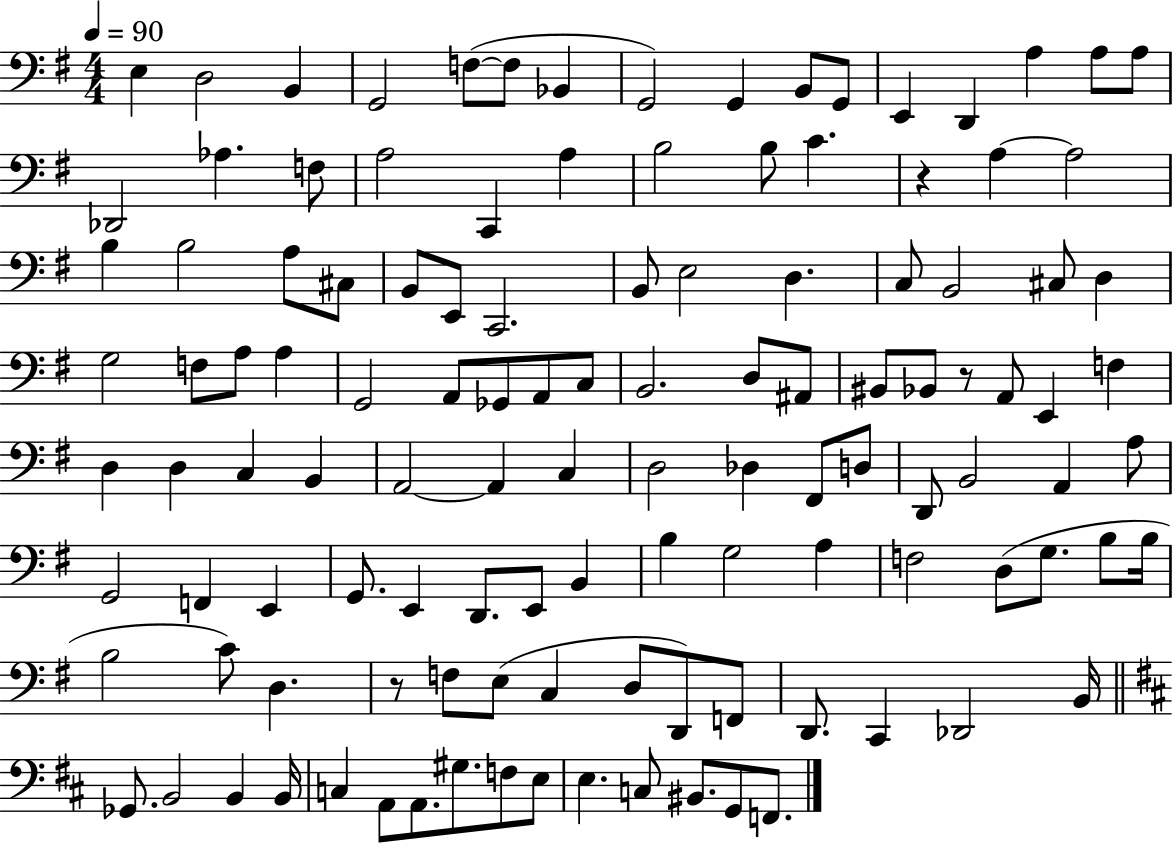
E3/q D3/h B2/q G2/h F3/e F3/e Bb2/q G2/h G2/q B2/e G2/e E2/q D2/q A3/q A3/e A3/e Db2/h Ab3/q. F3/e A3/h C2/q A3/q B3/h B3/e C4/q. R/q A3/q A3/h B3/q B3/h A3/e C#3/e B2/e E2/e C2/h. B2/e E3/h D3/q. C3/e B2/h C#3/e D3/q G3/h F3/e A3/e A3/q G2/h A2/e Gb2/e A2/e C3/e B2/h. D3/e A#2/e B#2/e Bb2/e R/e A2/e E2/q F3/q D3/q D3/q C3/q B2/q A2/h A2/q C3/q D3/h Db3/q F#2/e D3/e D2/e B2/h A2/q A3/e G2/h F2/q E2/q G2/e. E2/q D2/e. E2/e B2/q B3/q G3/h A3/q F3/h D3/e G3/e. B3/e B3/s B3/h C4/e D3/q. R/e F3/e E3/e C3/q D3/e D2/e F2/e D2/e. C2/q Db2/h B2/s Gb2/e. B2/h B2/q B2/s C3/q A2/e A2/e. G#3/e. F3/e E3/e E3/q. C3/e B#2/e. G2/e F2/e.